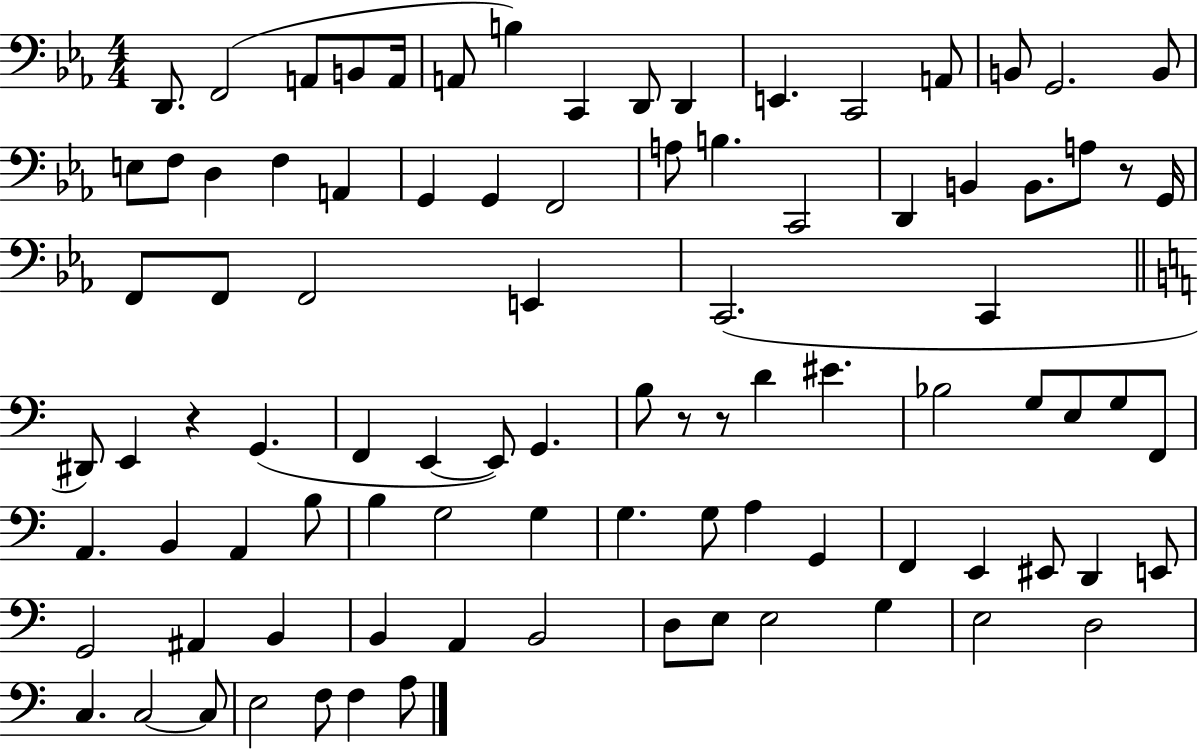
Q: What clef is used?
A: bass